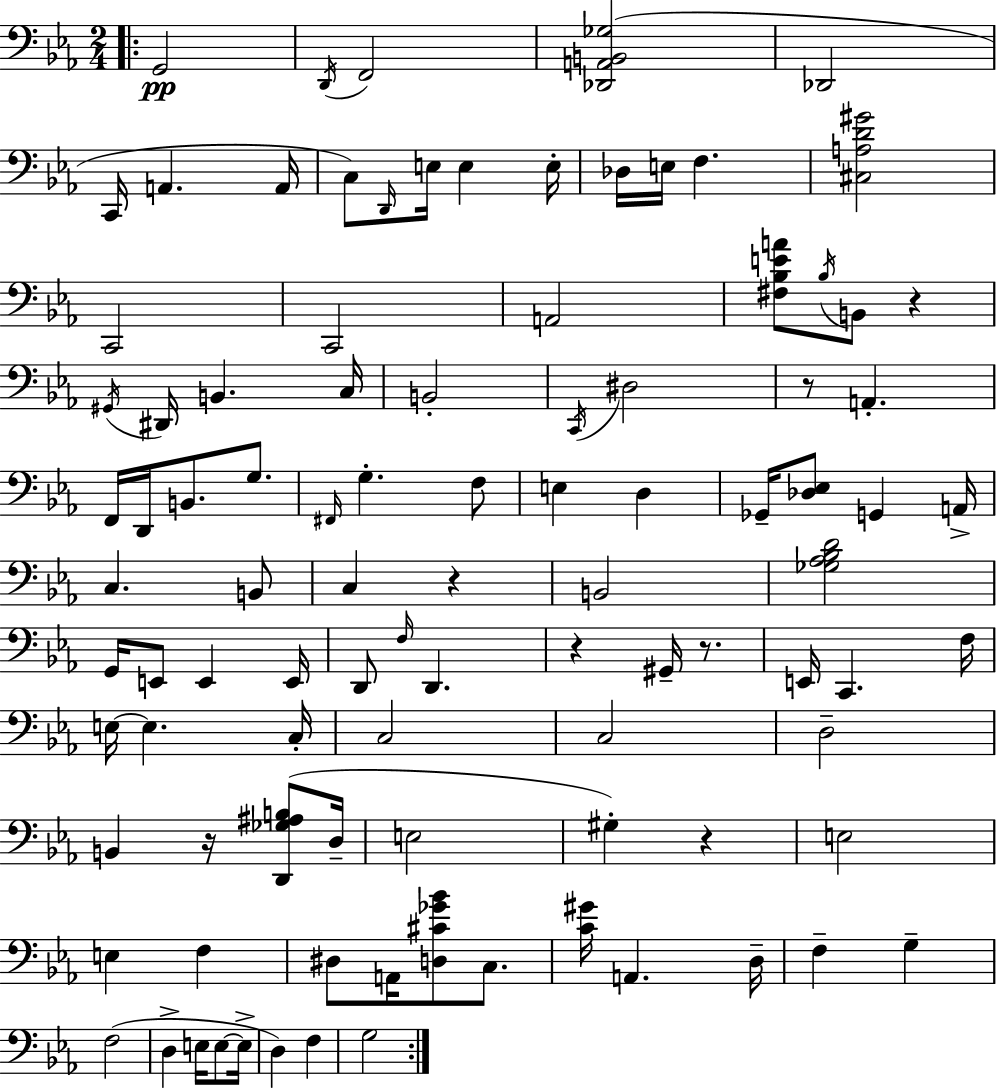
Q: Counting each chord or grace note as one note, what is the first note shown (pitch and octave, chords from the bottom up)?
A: G2